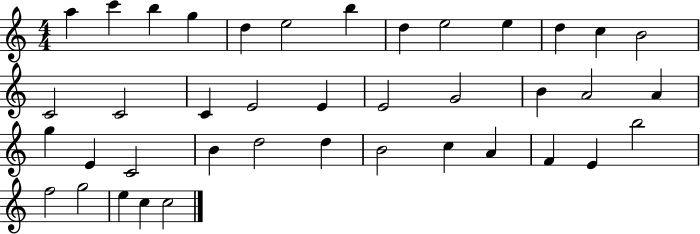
{
  \clef treble
  \numericTimeSignature
  \time 4/4
  \key c \major
  a''4 c'''4 b''4 g''4 | d''4 e''2 b''4 | d''4 e''2 e''4 | d''4 c''4 b'2 | \break c'2 c'2 | c'4 e'2 e'4 | e'2 g'2 | b'4 a'2 a'4 | \break g''4 e'4 c'2 | b'4 d''2 d''4 | b'2 c''4 a'4 | f'4 e'4 b''2 | \break f''2 g''2 | e''4 c''4 c''2 | \bar "|."
}